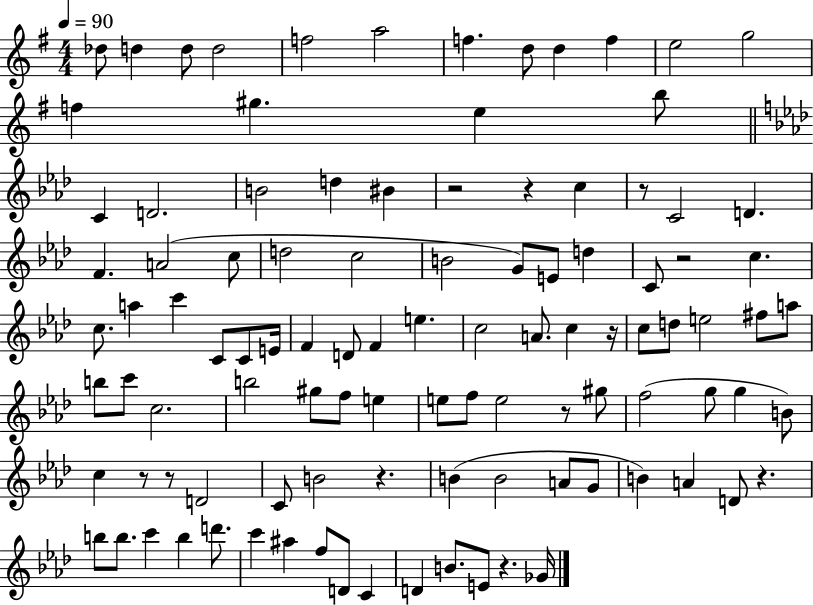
{
  \clef treble
  \numericTimeSignature
  \time 4/4
  \key g \major
  \tempo 4 = 90
  des''8 d''4 d''8 d''2 | f''2 a''2 | f''4. d''8 d''4 f''4 | e''2 g''2 | \break f''4 gis''4. e''4 b''8 | \bar "||" \break \key f \minor c'4 d'2. | b'2 d''4 bis'4 | r2 r4 c''4 | r8 c'2 d'4. | \break f'4. a'2( c''8 | d''2 c''2 | b'2 g'8) e'8 d''4 | c'8 r2 c''4. | \break c''8. a''4 c'''4 c'8 c'8 e'16 | f'4 d'8 f'4 e''4. | c''2 a'8. c''4 r16 | c''8 d''8 e''2 fis''8 a''8 | \break b''8 c'''8 c''2. | b''2 gis''8 f''8 e''4 | e''8 f''8 e''2 r8 gis''8 | f''2( g''8 g''4 b'8) | \break c''4 r8 r8 d'2 | c'8 b'2 r4. | b'4( b'2 a'8 g'8 | b'4) a'4 d'8 r4. | \break b''8 b''8. c'''4 b''4 d'''8. | c'''4 ais''4 f''8 d'8 c'4 | d'4 b'8. e'8 r4. ges'16 | \bar "|."
}